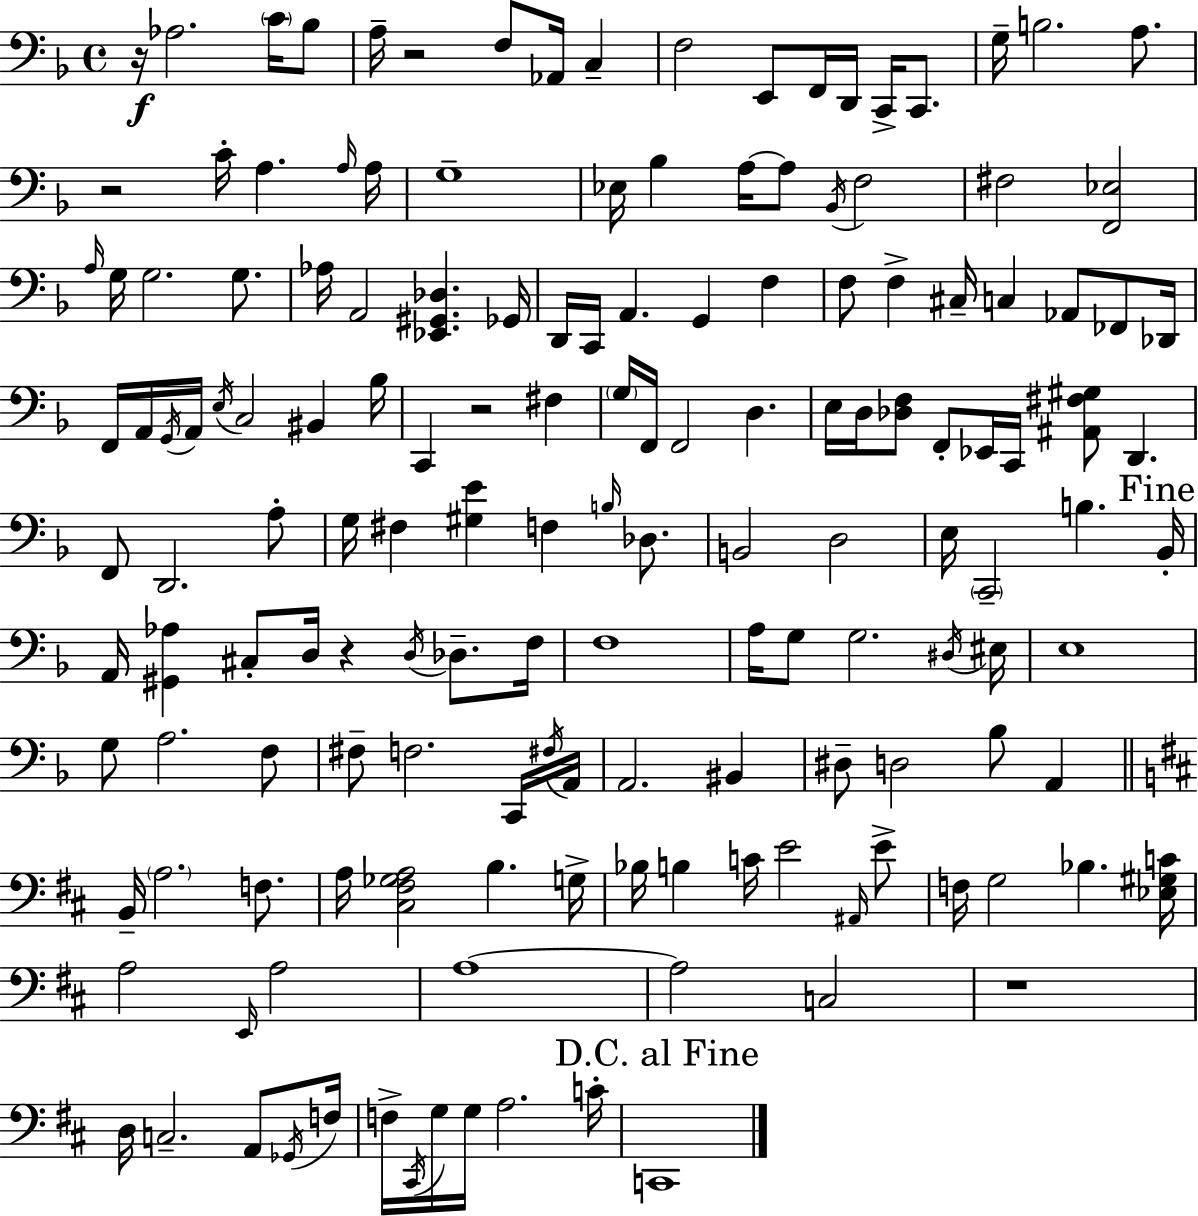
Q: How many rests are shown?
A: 6